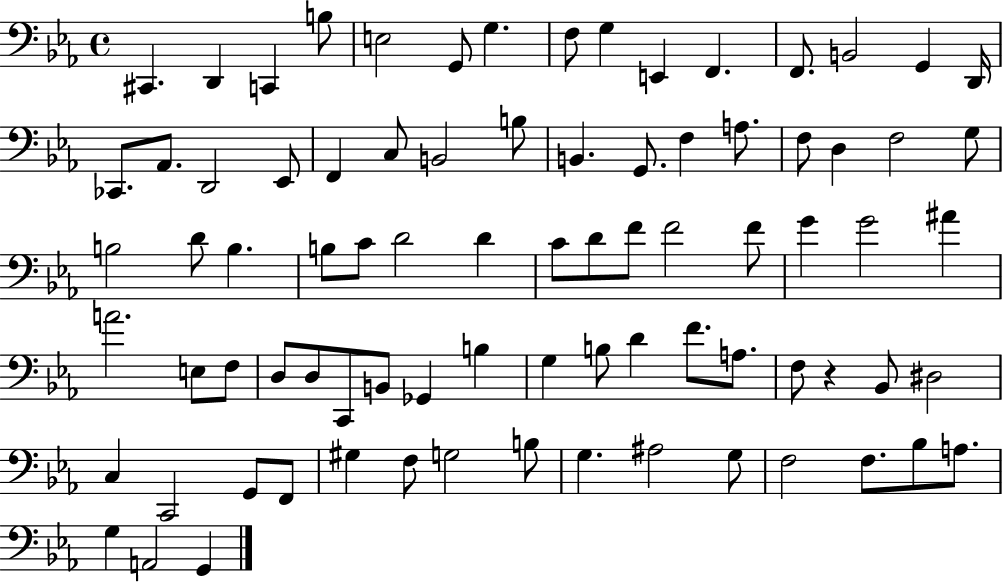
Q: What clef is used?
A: bass